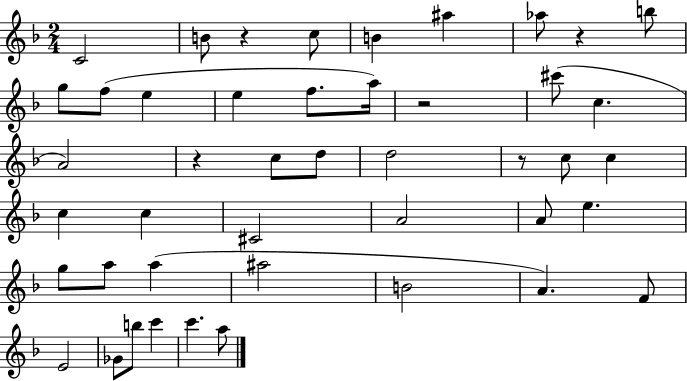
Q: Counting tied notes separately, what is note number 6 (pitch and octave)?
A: Ab5